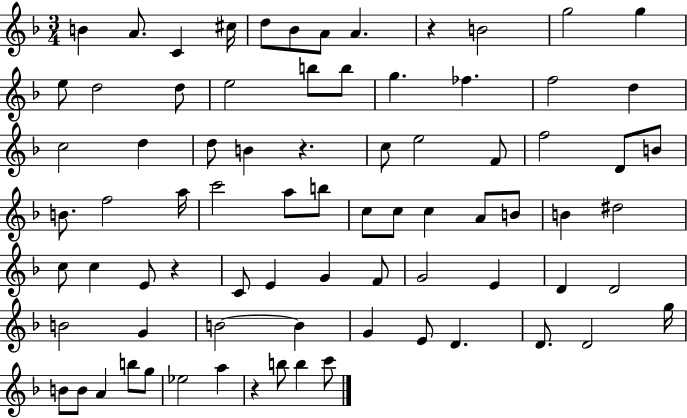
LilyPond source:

{
  \clef treble
  \numericTimeSignature
  \time 3/4
  \key f \major
  b'4 a'8. c'4 cis''16 | d''8 bes'8 a'8 a'4. | r4 b'2 | g''2 g''4 | \break e''8 d''2 d''8 | e''2 b''8 b''8 | g''4. fes''4. | f''2 d''4 | \break c''2 d''4 | d''8 b'4 r4. | c''8 e''2 f'8 | f''2 d'8 b'8 | \break b'8. f''2 a''16 | c'''2 a''8 b''8 | c''8 c''8 c''4 a'8 b'8 | b'4 dis''2 | \break c''8 c''4 e'8 r4 | c'8 e'4 g'4 f'8 | g'2 e'4 | d'4 d'2 | \break b'2 g'4 | b'2~ b'4 | g'4 e'8 d'4. | d'8. d'2 g''16 | \break b'8 b'8 a'4 b''8 g''8 | ees''2 a''4 | r4 b''8 b''4 c'''8 | \bar "|."
}